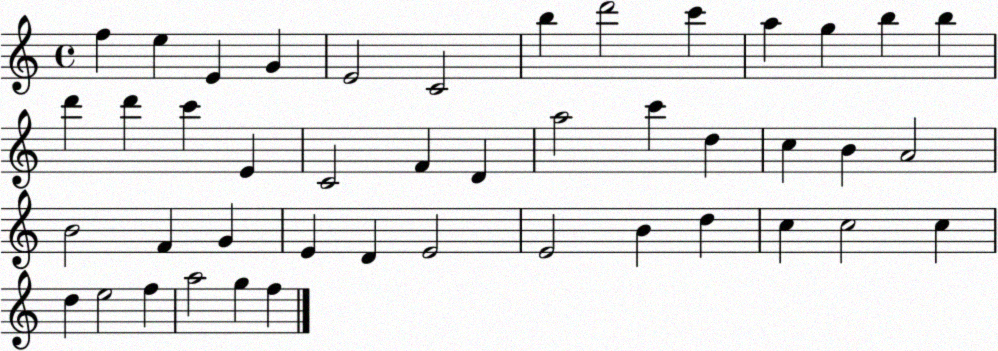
X:1
T:
M:C
L:1/8
K:C
f2 e2 E2 G2 | E4 C4 | b2 d'4 c'2 | a2 g2 b2 b2 |
d'2 d'2 c'2 E2 | C4 F2 D2 | a4 c'2 d2 | c2 B2 A4 |
B4 F2 G2 | E2 D2 E4 | E4 B2 d2 | c2 c4 c2 |
d2 e4 f2 | a4 g2 f2 |]